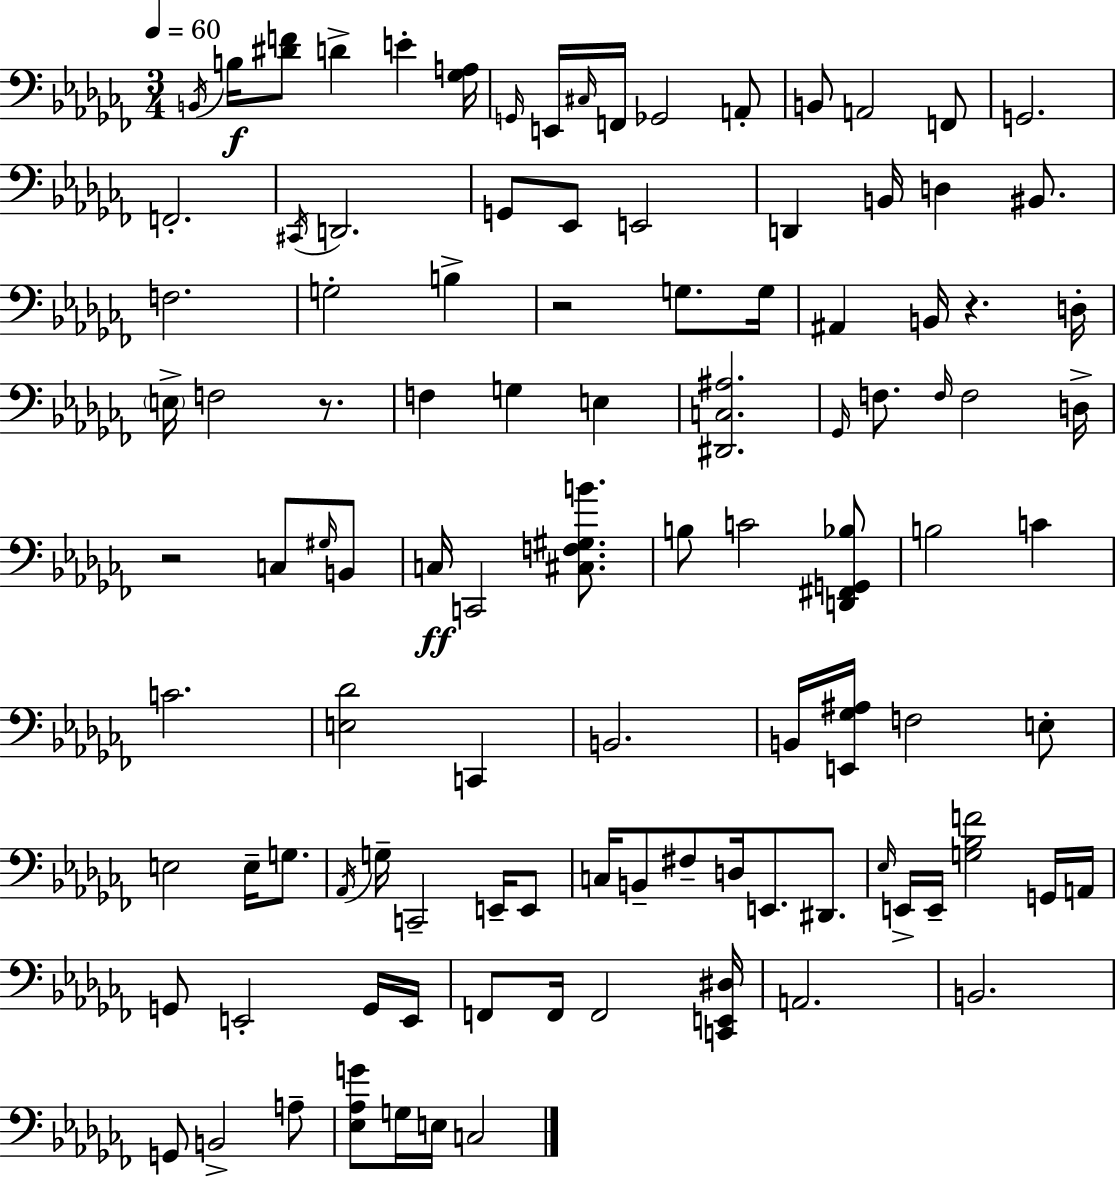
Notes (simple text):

{B2/s} B3/s [D#4,F4]/e D4/q E4/q [Gb3,A3]/s {G2/s} E2/s {C#3/s} F2/s Gb2/h A2/e B2/e A2/h F2/e G2/h. F2/h. {C#2/s} D2/h. G2/e Eb2/e E2/h D2/q B2/s D3/q B#2/e. F3/h. G3/h B3/q R/h G3/e. G3/s A#2/q B2/s R/q. D3/s E3/s F3/h R/e. F3/q G3/q E3/q [D#2,C3,A#3]/h. {Gb2/s} F3/e. {F3/s} F3/h D3/s R/h C3/e {G#3/s} B2/e C3/s C2/h [C#3,F3,G#3,B4]/e. B3/e C4/h [D2,F#2,G2,Bb3]/e B3/h C4/q C4/h. [E3,Db4]/h C2/q B2/h. B2/s [E2,Gb3,A#3]/s F3/h E3/e E3/h E3/s G3/e. {Ab2/s} G3/s C2/h E2/s E2/e C3/s B2/e F#3/e D3/s E2/e. D#2/e. {Eb3/s} E2/s E2/s [G3,Bb3,F4]/h G2/s A2/s G2/e E2/h G2/s E2/s F2/e F2/s F2/h [C2,E2,D#3]/s A2/h. B2/h. G2/e B2/h A3/e [Eb3,Ab3,G4]/e G3/s E3/s C3/h